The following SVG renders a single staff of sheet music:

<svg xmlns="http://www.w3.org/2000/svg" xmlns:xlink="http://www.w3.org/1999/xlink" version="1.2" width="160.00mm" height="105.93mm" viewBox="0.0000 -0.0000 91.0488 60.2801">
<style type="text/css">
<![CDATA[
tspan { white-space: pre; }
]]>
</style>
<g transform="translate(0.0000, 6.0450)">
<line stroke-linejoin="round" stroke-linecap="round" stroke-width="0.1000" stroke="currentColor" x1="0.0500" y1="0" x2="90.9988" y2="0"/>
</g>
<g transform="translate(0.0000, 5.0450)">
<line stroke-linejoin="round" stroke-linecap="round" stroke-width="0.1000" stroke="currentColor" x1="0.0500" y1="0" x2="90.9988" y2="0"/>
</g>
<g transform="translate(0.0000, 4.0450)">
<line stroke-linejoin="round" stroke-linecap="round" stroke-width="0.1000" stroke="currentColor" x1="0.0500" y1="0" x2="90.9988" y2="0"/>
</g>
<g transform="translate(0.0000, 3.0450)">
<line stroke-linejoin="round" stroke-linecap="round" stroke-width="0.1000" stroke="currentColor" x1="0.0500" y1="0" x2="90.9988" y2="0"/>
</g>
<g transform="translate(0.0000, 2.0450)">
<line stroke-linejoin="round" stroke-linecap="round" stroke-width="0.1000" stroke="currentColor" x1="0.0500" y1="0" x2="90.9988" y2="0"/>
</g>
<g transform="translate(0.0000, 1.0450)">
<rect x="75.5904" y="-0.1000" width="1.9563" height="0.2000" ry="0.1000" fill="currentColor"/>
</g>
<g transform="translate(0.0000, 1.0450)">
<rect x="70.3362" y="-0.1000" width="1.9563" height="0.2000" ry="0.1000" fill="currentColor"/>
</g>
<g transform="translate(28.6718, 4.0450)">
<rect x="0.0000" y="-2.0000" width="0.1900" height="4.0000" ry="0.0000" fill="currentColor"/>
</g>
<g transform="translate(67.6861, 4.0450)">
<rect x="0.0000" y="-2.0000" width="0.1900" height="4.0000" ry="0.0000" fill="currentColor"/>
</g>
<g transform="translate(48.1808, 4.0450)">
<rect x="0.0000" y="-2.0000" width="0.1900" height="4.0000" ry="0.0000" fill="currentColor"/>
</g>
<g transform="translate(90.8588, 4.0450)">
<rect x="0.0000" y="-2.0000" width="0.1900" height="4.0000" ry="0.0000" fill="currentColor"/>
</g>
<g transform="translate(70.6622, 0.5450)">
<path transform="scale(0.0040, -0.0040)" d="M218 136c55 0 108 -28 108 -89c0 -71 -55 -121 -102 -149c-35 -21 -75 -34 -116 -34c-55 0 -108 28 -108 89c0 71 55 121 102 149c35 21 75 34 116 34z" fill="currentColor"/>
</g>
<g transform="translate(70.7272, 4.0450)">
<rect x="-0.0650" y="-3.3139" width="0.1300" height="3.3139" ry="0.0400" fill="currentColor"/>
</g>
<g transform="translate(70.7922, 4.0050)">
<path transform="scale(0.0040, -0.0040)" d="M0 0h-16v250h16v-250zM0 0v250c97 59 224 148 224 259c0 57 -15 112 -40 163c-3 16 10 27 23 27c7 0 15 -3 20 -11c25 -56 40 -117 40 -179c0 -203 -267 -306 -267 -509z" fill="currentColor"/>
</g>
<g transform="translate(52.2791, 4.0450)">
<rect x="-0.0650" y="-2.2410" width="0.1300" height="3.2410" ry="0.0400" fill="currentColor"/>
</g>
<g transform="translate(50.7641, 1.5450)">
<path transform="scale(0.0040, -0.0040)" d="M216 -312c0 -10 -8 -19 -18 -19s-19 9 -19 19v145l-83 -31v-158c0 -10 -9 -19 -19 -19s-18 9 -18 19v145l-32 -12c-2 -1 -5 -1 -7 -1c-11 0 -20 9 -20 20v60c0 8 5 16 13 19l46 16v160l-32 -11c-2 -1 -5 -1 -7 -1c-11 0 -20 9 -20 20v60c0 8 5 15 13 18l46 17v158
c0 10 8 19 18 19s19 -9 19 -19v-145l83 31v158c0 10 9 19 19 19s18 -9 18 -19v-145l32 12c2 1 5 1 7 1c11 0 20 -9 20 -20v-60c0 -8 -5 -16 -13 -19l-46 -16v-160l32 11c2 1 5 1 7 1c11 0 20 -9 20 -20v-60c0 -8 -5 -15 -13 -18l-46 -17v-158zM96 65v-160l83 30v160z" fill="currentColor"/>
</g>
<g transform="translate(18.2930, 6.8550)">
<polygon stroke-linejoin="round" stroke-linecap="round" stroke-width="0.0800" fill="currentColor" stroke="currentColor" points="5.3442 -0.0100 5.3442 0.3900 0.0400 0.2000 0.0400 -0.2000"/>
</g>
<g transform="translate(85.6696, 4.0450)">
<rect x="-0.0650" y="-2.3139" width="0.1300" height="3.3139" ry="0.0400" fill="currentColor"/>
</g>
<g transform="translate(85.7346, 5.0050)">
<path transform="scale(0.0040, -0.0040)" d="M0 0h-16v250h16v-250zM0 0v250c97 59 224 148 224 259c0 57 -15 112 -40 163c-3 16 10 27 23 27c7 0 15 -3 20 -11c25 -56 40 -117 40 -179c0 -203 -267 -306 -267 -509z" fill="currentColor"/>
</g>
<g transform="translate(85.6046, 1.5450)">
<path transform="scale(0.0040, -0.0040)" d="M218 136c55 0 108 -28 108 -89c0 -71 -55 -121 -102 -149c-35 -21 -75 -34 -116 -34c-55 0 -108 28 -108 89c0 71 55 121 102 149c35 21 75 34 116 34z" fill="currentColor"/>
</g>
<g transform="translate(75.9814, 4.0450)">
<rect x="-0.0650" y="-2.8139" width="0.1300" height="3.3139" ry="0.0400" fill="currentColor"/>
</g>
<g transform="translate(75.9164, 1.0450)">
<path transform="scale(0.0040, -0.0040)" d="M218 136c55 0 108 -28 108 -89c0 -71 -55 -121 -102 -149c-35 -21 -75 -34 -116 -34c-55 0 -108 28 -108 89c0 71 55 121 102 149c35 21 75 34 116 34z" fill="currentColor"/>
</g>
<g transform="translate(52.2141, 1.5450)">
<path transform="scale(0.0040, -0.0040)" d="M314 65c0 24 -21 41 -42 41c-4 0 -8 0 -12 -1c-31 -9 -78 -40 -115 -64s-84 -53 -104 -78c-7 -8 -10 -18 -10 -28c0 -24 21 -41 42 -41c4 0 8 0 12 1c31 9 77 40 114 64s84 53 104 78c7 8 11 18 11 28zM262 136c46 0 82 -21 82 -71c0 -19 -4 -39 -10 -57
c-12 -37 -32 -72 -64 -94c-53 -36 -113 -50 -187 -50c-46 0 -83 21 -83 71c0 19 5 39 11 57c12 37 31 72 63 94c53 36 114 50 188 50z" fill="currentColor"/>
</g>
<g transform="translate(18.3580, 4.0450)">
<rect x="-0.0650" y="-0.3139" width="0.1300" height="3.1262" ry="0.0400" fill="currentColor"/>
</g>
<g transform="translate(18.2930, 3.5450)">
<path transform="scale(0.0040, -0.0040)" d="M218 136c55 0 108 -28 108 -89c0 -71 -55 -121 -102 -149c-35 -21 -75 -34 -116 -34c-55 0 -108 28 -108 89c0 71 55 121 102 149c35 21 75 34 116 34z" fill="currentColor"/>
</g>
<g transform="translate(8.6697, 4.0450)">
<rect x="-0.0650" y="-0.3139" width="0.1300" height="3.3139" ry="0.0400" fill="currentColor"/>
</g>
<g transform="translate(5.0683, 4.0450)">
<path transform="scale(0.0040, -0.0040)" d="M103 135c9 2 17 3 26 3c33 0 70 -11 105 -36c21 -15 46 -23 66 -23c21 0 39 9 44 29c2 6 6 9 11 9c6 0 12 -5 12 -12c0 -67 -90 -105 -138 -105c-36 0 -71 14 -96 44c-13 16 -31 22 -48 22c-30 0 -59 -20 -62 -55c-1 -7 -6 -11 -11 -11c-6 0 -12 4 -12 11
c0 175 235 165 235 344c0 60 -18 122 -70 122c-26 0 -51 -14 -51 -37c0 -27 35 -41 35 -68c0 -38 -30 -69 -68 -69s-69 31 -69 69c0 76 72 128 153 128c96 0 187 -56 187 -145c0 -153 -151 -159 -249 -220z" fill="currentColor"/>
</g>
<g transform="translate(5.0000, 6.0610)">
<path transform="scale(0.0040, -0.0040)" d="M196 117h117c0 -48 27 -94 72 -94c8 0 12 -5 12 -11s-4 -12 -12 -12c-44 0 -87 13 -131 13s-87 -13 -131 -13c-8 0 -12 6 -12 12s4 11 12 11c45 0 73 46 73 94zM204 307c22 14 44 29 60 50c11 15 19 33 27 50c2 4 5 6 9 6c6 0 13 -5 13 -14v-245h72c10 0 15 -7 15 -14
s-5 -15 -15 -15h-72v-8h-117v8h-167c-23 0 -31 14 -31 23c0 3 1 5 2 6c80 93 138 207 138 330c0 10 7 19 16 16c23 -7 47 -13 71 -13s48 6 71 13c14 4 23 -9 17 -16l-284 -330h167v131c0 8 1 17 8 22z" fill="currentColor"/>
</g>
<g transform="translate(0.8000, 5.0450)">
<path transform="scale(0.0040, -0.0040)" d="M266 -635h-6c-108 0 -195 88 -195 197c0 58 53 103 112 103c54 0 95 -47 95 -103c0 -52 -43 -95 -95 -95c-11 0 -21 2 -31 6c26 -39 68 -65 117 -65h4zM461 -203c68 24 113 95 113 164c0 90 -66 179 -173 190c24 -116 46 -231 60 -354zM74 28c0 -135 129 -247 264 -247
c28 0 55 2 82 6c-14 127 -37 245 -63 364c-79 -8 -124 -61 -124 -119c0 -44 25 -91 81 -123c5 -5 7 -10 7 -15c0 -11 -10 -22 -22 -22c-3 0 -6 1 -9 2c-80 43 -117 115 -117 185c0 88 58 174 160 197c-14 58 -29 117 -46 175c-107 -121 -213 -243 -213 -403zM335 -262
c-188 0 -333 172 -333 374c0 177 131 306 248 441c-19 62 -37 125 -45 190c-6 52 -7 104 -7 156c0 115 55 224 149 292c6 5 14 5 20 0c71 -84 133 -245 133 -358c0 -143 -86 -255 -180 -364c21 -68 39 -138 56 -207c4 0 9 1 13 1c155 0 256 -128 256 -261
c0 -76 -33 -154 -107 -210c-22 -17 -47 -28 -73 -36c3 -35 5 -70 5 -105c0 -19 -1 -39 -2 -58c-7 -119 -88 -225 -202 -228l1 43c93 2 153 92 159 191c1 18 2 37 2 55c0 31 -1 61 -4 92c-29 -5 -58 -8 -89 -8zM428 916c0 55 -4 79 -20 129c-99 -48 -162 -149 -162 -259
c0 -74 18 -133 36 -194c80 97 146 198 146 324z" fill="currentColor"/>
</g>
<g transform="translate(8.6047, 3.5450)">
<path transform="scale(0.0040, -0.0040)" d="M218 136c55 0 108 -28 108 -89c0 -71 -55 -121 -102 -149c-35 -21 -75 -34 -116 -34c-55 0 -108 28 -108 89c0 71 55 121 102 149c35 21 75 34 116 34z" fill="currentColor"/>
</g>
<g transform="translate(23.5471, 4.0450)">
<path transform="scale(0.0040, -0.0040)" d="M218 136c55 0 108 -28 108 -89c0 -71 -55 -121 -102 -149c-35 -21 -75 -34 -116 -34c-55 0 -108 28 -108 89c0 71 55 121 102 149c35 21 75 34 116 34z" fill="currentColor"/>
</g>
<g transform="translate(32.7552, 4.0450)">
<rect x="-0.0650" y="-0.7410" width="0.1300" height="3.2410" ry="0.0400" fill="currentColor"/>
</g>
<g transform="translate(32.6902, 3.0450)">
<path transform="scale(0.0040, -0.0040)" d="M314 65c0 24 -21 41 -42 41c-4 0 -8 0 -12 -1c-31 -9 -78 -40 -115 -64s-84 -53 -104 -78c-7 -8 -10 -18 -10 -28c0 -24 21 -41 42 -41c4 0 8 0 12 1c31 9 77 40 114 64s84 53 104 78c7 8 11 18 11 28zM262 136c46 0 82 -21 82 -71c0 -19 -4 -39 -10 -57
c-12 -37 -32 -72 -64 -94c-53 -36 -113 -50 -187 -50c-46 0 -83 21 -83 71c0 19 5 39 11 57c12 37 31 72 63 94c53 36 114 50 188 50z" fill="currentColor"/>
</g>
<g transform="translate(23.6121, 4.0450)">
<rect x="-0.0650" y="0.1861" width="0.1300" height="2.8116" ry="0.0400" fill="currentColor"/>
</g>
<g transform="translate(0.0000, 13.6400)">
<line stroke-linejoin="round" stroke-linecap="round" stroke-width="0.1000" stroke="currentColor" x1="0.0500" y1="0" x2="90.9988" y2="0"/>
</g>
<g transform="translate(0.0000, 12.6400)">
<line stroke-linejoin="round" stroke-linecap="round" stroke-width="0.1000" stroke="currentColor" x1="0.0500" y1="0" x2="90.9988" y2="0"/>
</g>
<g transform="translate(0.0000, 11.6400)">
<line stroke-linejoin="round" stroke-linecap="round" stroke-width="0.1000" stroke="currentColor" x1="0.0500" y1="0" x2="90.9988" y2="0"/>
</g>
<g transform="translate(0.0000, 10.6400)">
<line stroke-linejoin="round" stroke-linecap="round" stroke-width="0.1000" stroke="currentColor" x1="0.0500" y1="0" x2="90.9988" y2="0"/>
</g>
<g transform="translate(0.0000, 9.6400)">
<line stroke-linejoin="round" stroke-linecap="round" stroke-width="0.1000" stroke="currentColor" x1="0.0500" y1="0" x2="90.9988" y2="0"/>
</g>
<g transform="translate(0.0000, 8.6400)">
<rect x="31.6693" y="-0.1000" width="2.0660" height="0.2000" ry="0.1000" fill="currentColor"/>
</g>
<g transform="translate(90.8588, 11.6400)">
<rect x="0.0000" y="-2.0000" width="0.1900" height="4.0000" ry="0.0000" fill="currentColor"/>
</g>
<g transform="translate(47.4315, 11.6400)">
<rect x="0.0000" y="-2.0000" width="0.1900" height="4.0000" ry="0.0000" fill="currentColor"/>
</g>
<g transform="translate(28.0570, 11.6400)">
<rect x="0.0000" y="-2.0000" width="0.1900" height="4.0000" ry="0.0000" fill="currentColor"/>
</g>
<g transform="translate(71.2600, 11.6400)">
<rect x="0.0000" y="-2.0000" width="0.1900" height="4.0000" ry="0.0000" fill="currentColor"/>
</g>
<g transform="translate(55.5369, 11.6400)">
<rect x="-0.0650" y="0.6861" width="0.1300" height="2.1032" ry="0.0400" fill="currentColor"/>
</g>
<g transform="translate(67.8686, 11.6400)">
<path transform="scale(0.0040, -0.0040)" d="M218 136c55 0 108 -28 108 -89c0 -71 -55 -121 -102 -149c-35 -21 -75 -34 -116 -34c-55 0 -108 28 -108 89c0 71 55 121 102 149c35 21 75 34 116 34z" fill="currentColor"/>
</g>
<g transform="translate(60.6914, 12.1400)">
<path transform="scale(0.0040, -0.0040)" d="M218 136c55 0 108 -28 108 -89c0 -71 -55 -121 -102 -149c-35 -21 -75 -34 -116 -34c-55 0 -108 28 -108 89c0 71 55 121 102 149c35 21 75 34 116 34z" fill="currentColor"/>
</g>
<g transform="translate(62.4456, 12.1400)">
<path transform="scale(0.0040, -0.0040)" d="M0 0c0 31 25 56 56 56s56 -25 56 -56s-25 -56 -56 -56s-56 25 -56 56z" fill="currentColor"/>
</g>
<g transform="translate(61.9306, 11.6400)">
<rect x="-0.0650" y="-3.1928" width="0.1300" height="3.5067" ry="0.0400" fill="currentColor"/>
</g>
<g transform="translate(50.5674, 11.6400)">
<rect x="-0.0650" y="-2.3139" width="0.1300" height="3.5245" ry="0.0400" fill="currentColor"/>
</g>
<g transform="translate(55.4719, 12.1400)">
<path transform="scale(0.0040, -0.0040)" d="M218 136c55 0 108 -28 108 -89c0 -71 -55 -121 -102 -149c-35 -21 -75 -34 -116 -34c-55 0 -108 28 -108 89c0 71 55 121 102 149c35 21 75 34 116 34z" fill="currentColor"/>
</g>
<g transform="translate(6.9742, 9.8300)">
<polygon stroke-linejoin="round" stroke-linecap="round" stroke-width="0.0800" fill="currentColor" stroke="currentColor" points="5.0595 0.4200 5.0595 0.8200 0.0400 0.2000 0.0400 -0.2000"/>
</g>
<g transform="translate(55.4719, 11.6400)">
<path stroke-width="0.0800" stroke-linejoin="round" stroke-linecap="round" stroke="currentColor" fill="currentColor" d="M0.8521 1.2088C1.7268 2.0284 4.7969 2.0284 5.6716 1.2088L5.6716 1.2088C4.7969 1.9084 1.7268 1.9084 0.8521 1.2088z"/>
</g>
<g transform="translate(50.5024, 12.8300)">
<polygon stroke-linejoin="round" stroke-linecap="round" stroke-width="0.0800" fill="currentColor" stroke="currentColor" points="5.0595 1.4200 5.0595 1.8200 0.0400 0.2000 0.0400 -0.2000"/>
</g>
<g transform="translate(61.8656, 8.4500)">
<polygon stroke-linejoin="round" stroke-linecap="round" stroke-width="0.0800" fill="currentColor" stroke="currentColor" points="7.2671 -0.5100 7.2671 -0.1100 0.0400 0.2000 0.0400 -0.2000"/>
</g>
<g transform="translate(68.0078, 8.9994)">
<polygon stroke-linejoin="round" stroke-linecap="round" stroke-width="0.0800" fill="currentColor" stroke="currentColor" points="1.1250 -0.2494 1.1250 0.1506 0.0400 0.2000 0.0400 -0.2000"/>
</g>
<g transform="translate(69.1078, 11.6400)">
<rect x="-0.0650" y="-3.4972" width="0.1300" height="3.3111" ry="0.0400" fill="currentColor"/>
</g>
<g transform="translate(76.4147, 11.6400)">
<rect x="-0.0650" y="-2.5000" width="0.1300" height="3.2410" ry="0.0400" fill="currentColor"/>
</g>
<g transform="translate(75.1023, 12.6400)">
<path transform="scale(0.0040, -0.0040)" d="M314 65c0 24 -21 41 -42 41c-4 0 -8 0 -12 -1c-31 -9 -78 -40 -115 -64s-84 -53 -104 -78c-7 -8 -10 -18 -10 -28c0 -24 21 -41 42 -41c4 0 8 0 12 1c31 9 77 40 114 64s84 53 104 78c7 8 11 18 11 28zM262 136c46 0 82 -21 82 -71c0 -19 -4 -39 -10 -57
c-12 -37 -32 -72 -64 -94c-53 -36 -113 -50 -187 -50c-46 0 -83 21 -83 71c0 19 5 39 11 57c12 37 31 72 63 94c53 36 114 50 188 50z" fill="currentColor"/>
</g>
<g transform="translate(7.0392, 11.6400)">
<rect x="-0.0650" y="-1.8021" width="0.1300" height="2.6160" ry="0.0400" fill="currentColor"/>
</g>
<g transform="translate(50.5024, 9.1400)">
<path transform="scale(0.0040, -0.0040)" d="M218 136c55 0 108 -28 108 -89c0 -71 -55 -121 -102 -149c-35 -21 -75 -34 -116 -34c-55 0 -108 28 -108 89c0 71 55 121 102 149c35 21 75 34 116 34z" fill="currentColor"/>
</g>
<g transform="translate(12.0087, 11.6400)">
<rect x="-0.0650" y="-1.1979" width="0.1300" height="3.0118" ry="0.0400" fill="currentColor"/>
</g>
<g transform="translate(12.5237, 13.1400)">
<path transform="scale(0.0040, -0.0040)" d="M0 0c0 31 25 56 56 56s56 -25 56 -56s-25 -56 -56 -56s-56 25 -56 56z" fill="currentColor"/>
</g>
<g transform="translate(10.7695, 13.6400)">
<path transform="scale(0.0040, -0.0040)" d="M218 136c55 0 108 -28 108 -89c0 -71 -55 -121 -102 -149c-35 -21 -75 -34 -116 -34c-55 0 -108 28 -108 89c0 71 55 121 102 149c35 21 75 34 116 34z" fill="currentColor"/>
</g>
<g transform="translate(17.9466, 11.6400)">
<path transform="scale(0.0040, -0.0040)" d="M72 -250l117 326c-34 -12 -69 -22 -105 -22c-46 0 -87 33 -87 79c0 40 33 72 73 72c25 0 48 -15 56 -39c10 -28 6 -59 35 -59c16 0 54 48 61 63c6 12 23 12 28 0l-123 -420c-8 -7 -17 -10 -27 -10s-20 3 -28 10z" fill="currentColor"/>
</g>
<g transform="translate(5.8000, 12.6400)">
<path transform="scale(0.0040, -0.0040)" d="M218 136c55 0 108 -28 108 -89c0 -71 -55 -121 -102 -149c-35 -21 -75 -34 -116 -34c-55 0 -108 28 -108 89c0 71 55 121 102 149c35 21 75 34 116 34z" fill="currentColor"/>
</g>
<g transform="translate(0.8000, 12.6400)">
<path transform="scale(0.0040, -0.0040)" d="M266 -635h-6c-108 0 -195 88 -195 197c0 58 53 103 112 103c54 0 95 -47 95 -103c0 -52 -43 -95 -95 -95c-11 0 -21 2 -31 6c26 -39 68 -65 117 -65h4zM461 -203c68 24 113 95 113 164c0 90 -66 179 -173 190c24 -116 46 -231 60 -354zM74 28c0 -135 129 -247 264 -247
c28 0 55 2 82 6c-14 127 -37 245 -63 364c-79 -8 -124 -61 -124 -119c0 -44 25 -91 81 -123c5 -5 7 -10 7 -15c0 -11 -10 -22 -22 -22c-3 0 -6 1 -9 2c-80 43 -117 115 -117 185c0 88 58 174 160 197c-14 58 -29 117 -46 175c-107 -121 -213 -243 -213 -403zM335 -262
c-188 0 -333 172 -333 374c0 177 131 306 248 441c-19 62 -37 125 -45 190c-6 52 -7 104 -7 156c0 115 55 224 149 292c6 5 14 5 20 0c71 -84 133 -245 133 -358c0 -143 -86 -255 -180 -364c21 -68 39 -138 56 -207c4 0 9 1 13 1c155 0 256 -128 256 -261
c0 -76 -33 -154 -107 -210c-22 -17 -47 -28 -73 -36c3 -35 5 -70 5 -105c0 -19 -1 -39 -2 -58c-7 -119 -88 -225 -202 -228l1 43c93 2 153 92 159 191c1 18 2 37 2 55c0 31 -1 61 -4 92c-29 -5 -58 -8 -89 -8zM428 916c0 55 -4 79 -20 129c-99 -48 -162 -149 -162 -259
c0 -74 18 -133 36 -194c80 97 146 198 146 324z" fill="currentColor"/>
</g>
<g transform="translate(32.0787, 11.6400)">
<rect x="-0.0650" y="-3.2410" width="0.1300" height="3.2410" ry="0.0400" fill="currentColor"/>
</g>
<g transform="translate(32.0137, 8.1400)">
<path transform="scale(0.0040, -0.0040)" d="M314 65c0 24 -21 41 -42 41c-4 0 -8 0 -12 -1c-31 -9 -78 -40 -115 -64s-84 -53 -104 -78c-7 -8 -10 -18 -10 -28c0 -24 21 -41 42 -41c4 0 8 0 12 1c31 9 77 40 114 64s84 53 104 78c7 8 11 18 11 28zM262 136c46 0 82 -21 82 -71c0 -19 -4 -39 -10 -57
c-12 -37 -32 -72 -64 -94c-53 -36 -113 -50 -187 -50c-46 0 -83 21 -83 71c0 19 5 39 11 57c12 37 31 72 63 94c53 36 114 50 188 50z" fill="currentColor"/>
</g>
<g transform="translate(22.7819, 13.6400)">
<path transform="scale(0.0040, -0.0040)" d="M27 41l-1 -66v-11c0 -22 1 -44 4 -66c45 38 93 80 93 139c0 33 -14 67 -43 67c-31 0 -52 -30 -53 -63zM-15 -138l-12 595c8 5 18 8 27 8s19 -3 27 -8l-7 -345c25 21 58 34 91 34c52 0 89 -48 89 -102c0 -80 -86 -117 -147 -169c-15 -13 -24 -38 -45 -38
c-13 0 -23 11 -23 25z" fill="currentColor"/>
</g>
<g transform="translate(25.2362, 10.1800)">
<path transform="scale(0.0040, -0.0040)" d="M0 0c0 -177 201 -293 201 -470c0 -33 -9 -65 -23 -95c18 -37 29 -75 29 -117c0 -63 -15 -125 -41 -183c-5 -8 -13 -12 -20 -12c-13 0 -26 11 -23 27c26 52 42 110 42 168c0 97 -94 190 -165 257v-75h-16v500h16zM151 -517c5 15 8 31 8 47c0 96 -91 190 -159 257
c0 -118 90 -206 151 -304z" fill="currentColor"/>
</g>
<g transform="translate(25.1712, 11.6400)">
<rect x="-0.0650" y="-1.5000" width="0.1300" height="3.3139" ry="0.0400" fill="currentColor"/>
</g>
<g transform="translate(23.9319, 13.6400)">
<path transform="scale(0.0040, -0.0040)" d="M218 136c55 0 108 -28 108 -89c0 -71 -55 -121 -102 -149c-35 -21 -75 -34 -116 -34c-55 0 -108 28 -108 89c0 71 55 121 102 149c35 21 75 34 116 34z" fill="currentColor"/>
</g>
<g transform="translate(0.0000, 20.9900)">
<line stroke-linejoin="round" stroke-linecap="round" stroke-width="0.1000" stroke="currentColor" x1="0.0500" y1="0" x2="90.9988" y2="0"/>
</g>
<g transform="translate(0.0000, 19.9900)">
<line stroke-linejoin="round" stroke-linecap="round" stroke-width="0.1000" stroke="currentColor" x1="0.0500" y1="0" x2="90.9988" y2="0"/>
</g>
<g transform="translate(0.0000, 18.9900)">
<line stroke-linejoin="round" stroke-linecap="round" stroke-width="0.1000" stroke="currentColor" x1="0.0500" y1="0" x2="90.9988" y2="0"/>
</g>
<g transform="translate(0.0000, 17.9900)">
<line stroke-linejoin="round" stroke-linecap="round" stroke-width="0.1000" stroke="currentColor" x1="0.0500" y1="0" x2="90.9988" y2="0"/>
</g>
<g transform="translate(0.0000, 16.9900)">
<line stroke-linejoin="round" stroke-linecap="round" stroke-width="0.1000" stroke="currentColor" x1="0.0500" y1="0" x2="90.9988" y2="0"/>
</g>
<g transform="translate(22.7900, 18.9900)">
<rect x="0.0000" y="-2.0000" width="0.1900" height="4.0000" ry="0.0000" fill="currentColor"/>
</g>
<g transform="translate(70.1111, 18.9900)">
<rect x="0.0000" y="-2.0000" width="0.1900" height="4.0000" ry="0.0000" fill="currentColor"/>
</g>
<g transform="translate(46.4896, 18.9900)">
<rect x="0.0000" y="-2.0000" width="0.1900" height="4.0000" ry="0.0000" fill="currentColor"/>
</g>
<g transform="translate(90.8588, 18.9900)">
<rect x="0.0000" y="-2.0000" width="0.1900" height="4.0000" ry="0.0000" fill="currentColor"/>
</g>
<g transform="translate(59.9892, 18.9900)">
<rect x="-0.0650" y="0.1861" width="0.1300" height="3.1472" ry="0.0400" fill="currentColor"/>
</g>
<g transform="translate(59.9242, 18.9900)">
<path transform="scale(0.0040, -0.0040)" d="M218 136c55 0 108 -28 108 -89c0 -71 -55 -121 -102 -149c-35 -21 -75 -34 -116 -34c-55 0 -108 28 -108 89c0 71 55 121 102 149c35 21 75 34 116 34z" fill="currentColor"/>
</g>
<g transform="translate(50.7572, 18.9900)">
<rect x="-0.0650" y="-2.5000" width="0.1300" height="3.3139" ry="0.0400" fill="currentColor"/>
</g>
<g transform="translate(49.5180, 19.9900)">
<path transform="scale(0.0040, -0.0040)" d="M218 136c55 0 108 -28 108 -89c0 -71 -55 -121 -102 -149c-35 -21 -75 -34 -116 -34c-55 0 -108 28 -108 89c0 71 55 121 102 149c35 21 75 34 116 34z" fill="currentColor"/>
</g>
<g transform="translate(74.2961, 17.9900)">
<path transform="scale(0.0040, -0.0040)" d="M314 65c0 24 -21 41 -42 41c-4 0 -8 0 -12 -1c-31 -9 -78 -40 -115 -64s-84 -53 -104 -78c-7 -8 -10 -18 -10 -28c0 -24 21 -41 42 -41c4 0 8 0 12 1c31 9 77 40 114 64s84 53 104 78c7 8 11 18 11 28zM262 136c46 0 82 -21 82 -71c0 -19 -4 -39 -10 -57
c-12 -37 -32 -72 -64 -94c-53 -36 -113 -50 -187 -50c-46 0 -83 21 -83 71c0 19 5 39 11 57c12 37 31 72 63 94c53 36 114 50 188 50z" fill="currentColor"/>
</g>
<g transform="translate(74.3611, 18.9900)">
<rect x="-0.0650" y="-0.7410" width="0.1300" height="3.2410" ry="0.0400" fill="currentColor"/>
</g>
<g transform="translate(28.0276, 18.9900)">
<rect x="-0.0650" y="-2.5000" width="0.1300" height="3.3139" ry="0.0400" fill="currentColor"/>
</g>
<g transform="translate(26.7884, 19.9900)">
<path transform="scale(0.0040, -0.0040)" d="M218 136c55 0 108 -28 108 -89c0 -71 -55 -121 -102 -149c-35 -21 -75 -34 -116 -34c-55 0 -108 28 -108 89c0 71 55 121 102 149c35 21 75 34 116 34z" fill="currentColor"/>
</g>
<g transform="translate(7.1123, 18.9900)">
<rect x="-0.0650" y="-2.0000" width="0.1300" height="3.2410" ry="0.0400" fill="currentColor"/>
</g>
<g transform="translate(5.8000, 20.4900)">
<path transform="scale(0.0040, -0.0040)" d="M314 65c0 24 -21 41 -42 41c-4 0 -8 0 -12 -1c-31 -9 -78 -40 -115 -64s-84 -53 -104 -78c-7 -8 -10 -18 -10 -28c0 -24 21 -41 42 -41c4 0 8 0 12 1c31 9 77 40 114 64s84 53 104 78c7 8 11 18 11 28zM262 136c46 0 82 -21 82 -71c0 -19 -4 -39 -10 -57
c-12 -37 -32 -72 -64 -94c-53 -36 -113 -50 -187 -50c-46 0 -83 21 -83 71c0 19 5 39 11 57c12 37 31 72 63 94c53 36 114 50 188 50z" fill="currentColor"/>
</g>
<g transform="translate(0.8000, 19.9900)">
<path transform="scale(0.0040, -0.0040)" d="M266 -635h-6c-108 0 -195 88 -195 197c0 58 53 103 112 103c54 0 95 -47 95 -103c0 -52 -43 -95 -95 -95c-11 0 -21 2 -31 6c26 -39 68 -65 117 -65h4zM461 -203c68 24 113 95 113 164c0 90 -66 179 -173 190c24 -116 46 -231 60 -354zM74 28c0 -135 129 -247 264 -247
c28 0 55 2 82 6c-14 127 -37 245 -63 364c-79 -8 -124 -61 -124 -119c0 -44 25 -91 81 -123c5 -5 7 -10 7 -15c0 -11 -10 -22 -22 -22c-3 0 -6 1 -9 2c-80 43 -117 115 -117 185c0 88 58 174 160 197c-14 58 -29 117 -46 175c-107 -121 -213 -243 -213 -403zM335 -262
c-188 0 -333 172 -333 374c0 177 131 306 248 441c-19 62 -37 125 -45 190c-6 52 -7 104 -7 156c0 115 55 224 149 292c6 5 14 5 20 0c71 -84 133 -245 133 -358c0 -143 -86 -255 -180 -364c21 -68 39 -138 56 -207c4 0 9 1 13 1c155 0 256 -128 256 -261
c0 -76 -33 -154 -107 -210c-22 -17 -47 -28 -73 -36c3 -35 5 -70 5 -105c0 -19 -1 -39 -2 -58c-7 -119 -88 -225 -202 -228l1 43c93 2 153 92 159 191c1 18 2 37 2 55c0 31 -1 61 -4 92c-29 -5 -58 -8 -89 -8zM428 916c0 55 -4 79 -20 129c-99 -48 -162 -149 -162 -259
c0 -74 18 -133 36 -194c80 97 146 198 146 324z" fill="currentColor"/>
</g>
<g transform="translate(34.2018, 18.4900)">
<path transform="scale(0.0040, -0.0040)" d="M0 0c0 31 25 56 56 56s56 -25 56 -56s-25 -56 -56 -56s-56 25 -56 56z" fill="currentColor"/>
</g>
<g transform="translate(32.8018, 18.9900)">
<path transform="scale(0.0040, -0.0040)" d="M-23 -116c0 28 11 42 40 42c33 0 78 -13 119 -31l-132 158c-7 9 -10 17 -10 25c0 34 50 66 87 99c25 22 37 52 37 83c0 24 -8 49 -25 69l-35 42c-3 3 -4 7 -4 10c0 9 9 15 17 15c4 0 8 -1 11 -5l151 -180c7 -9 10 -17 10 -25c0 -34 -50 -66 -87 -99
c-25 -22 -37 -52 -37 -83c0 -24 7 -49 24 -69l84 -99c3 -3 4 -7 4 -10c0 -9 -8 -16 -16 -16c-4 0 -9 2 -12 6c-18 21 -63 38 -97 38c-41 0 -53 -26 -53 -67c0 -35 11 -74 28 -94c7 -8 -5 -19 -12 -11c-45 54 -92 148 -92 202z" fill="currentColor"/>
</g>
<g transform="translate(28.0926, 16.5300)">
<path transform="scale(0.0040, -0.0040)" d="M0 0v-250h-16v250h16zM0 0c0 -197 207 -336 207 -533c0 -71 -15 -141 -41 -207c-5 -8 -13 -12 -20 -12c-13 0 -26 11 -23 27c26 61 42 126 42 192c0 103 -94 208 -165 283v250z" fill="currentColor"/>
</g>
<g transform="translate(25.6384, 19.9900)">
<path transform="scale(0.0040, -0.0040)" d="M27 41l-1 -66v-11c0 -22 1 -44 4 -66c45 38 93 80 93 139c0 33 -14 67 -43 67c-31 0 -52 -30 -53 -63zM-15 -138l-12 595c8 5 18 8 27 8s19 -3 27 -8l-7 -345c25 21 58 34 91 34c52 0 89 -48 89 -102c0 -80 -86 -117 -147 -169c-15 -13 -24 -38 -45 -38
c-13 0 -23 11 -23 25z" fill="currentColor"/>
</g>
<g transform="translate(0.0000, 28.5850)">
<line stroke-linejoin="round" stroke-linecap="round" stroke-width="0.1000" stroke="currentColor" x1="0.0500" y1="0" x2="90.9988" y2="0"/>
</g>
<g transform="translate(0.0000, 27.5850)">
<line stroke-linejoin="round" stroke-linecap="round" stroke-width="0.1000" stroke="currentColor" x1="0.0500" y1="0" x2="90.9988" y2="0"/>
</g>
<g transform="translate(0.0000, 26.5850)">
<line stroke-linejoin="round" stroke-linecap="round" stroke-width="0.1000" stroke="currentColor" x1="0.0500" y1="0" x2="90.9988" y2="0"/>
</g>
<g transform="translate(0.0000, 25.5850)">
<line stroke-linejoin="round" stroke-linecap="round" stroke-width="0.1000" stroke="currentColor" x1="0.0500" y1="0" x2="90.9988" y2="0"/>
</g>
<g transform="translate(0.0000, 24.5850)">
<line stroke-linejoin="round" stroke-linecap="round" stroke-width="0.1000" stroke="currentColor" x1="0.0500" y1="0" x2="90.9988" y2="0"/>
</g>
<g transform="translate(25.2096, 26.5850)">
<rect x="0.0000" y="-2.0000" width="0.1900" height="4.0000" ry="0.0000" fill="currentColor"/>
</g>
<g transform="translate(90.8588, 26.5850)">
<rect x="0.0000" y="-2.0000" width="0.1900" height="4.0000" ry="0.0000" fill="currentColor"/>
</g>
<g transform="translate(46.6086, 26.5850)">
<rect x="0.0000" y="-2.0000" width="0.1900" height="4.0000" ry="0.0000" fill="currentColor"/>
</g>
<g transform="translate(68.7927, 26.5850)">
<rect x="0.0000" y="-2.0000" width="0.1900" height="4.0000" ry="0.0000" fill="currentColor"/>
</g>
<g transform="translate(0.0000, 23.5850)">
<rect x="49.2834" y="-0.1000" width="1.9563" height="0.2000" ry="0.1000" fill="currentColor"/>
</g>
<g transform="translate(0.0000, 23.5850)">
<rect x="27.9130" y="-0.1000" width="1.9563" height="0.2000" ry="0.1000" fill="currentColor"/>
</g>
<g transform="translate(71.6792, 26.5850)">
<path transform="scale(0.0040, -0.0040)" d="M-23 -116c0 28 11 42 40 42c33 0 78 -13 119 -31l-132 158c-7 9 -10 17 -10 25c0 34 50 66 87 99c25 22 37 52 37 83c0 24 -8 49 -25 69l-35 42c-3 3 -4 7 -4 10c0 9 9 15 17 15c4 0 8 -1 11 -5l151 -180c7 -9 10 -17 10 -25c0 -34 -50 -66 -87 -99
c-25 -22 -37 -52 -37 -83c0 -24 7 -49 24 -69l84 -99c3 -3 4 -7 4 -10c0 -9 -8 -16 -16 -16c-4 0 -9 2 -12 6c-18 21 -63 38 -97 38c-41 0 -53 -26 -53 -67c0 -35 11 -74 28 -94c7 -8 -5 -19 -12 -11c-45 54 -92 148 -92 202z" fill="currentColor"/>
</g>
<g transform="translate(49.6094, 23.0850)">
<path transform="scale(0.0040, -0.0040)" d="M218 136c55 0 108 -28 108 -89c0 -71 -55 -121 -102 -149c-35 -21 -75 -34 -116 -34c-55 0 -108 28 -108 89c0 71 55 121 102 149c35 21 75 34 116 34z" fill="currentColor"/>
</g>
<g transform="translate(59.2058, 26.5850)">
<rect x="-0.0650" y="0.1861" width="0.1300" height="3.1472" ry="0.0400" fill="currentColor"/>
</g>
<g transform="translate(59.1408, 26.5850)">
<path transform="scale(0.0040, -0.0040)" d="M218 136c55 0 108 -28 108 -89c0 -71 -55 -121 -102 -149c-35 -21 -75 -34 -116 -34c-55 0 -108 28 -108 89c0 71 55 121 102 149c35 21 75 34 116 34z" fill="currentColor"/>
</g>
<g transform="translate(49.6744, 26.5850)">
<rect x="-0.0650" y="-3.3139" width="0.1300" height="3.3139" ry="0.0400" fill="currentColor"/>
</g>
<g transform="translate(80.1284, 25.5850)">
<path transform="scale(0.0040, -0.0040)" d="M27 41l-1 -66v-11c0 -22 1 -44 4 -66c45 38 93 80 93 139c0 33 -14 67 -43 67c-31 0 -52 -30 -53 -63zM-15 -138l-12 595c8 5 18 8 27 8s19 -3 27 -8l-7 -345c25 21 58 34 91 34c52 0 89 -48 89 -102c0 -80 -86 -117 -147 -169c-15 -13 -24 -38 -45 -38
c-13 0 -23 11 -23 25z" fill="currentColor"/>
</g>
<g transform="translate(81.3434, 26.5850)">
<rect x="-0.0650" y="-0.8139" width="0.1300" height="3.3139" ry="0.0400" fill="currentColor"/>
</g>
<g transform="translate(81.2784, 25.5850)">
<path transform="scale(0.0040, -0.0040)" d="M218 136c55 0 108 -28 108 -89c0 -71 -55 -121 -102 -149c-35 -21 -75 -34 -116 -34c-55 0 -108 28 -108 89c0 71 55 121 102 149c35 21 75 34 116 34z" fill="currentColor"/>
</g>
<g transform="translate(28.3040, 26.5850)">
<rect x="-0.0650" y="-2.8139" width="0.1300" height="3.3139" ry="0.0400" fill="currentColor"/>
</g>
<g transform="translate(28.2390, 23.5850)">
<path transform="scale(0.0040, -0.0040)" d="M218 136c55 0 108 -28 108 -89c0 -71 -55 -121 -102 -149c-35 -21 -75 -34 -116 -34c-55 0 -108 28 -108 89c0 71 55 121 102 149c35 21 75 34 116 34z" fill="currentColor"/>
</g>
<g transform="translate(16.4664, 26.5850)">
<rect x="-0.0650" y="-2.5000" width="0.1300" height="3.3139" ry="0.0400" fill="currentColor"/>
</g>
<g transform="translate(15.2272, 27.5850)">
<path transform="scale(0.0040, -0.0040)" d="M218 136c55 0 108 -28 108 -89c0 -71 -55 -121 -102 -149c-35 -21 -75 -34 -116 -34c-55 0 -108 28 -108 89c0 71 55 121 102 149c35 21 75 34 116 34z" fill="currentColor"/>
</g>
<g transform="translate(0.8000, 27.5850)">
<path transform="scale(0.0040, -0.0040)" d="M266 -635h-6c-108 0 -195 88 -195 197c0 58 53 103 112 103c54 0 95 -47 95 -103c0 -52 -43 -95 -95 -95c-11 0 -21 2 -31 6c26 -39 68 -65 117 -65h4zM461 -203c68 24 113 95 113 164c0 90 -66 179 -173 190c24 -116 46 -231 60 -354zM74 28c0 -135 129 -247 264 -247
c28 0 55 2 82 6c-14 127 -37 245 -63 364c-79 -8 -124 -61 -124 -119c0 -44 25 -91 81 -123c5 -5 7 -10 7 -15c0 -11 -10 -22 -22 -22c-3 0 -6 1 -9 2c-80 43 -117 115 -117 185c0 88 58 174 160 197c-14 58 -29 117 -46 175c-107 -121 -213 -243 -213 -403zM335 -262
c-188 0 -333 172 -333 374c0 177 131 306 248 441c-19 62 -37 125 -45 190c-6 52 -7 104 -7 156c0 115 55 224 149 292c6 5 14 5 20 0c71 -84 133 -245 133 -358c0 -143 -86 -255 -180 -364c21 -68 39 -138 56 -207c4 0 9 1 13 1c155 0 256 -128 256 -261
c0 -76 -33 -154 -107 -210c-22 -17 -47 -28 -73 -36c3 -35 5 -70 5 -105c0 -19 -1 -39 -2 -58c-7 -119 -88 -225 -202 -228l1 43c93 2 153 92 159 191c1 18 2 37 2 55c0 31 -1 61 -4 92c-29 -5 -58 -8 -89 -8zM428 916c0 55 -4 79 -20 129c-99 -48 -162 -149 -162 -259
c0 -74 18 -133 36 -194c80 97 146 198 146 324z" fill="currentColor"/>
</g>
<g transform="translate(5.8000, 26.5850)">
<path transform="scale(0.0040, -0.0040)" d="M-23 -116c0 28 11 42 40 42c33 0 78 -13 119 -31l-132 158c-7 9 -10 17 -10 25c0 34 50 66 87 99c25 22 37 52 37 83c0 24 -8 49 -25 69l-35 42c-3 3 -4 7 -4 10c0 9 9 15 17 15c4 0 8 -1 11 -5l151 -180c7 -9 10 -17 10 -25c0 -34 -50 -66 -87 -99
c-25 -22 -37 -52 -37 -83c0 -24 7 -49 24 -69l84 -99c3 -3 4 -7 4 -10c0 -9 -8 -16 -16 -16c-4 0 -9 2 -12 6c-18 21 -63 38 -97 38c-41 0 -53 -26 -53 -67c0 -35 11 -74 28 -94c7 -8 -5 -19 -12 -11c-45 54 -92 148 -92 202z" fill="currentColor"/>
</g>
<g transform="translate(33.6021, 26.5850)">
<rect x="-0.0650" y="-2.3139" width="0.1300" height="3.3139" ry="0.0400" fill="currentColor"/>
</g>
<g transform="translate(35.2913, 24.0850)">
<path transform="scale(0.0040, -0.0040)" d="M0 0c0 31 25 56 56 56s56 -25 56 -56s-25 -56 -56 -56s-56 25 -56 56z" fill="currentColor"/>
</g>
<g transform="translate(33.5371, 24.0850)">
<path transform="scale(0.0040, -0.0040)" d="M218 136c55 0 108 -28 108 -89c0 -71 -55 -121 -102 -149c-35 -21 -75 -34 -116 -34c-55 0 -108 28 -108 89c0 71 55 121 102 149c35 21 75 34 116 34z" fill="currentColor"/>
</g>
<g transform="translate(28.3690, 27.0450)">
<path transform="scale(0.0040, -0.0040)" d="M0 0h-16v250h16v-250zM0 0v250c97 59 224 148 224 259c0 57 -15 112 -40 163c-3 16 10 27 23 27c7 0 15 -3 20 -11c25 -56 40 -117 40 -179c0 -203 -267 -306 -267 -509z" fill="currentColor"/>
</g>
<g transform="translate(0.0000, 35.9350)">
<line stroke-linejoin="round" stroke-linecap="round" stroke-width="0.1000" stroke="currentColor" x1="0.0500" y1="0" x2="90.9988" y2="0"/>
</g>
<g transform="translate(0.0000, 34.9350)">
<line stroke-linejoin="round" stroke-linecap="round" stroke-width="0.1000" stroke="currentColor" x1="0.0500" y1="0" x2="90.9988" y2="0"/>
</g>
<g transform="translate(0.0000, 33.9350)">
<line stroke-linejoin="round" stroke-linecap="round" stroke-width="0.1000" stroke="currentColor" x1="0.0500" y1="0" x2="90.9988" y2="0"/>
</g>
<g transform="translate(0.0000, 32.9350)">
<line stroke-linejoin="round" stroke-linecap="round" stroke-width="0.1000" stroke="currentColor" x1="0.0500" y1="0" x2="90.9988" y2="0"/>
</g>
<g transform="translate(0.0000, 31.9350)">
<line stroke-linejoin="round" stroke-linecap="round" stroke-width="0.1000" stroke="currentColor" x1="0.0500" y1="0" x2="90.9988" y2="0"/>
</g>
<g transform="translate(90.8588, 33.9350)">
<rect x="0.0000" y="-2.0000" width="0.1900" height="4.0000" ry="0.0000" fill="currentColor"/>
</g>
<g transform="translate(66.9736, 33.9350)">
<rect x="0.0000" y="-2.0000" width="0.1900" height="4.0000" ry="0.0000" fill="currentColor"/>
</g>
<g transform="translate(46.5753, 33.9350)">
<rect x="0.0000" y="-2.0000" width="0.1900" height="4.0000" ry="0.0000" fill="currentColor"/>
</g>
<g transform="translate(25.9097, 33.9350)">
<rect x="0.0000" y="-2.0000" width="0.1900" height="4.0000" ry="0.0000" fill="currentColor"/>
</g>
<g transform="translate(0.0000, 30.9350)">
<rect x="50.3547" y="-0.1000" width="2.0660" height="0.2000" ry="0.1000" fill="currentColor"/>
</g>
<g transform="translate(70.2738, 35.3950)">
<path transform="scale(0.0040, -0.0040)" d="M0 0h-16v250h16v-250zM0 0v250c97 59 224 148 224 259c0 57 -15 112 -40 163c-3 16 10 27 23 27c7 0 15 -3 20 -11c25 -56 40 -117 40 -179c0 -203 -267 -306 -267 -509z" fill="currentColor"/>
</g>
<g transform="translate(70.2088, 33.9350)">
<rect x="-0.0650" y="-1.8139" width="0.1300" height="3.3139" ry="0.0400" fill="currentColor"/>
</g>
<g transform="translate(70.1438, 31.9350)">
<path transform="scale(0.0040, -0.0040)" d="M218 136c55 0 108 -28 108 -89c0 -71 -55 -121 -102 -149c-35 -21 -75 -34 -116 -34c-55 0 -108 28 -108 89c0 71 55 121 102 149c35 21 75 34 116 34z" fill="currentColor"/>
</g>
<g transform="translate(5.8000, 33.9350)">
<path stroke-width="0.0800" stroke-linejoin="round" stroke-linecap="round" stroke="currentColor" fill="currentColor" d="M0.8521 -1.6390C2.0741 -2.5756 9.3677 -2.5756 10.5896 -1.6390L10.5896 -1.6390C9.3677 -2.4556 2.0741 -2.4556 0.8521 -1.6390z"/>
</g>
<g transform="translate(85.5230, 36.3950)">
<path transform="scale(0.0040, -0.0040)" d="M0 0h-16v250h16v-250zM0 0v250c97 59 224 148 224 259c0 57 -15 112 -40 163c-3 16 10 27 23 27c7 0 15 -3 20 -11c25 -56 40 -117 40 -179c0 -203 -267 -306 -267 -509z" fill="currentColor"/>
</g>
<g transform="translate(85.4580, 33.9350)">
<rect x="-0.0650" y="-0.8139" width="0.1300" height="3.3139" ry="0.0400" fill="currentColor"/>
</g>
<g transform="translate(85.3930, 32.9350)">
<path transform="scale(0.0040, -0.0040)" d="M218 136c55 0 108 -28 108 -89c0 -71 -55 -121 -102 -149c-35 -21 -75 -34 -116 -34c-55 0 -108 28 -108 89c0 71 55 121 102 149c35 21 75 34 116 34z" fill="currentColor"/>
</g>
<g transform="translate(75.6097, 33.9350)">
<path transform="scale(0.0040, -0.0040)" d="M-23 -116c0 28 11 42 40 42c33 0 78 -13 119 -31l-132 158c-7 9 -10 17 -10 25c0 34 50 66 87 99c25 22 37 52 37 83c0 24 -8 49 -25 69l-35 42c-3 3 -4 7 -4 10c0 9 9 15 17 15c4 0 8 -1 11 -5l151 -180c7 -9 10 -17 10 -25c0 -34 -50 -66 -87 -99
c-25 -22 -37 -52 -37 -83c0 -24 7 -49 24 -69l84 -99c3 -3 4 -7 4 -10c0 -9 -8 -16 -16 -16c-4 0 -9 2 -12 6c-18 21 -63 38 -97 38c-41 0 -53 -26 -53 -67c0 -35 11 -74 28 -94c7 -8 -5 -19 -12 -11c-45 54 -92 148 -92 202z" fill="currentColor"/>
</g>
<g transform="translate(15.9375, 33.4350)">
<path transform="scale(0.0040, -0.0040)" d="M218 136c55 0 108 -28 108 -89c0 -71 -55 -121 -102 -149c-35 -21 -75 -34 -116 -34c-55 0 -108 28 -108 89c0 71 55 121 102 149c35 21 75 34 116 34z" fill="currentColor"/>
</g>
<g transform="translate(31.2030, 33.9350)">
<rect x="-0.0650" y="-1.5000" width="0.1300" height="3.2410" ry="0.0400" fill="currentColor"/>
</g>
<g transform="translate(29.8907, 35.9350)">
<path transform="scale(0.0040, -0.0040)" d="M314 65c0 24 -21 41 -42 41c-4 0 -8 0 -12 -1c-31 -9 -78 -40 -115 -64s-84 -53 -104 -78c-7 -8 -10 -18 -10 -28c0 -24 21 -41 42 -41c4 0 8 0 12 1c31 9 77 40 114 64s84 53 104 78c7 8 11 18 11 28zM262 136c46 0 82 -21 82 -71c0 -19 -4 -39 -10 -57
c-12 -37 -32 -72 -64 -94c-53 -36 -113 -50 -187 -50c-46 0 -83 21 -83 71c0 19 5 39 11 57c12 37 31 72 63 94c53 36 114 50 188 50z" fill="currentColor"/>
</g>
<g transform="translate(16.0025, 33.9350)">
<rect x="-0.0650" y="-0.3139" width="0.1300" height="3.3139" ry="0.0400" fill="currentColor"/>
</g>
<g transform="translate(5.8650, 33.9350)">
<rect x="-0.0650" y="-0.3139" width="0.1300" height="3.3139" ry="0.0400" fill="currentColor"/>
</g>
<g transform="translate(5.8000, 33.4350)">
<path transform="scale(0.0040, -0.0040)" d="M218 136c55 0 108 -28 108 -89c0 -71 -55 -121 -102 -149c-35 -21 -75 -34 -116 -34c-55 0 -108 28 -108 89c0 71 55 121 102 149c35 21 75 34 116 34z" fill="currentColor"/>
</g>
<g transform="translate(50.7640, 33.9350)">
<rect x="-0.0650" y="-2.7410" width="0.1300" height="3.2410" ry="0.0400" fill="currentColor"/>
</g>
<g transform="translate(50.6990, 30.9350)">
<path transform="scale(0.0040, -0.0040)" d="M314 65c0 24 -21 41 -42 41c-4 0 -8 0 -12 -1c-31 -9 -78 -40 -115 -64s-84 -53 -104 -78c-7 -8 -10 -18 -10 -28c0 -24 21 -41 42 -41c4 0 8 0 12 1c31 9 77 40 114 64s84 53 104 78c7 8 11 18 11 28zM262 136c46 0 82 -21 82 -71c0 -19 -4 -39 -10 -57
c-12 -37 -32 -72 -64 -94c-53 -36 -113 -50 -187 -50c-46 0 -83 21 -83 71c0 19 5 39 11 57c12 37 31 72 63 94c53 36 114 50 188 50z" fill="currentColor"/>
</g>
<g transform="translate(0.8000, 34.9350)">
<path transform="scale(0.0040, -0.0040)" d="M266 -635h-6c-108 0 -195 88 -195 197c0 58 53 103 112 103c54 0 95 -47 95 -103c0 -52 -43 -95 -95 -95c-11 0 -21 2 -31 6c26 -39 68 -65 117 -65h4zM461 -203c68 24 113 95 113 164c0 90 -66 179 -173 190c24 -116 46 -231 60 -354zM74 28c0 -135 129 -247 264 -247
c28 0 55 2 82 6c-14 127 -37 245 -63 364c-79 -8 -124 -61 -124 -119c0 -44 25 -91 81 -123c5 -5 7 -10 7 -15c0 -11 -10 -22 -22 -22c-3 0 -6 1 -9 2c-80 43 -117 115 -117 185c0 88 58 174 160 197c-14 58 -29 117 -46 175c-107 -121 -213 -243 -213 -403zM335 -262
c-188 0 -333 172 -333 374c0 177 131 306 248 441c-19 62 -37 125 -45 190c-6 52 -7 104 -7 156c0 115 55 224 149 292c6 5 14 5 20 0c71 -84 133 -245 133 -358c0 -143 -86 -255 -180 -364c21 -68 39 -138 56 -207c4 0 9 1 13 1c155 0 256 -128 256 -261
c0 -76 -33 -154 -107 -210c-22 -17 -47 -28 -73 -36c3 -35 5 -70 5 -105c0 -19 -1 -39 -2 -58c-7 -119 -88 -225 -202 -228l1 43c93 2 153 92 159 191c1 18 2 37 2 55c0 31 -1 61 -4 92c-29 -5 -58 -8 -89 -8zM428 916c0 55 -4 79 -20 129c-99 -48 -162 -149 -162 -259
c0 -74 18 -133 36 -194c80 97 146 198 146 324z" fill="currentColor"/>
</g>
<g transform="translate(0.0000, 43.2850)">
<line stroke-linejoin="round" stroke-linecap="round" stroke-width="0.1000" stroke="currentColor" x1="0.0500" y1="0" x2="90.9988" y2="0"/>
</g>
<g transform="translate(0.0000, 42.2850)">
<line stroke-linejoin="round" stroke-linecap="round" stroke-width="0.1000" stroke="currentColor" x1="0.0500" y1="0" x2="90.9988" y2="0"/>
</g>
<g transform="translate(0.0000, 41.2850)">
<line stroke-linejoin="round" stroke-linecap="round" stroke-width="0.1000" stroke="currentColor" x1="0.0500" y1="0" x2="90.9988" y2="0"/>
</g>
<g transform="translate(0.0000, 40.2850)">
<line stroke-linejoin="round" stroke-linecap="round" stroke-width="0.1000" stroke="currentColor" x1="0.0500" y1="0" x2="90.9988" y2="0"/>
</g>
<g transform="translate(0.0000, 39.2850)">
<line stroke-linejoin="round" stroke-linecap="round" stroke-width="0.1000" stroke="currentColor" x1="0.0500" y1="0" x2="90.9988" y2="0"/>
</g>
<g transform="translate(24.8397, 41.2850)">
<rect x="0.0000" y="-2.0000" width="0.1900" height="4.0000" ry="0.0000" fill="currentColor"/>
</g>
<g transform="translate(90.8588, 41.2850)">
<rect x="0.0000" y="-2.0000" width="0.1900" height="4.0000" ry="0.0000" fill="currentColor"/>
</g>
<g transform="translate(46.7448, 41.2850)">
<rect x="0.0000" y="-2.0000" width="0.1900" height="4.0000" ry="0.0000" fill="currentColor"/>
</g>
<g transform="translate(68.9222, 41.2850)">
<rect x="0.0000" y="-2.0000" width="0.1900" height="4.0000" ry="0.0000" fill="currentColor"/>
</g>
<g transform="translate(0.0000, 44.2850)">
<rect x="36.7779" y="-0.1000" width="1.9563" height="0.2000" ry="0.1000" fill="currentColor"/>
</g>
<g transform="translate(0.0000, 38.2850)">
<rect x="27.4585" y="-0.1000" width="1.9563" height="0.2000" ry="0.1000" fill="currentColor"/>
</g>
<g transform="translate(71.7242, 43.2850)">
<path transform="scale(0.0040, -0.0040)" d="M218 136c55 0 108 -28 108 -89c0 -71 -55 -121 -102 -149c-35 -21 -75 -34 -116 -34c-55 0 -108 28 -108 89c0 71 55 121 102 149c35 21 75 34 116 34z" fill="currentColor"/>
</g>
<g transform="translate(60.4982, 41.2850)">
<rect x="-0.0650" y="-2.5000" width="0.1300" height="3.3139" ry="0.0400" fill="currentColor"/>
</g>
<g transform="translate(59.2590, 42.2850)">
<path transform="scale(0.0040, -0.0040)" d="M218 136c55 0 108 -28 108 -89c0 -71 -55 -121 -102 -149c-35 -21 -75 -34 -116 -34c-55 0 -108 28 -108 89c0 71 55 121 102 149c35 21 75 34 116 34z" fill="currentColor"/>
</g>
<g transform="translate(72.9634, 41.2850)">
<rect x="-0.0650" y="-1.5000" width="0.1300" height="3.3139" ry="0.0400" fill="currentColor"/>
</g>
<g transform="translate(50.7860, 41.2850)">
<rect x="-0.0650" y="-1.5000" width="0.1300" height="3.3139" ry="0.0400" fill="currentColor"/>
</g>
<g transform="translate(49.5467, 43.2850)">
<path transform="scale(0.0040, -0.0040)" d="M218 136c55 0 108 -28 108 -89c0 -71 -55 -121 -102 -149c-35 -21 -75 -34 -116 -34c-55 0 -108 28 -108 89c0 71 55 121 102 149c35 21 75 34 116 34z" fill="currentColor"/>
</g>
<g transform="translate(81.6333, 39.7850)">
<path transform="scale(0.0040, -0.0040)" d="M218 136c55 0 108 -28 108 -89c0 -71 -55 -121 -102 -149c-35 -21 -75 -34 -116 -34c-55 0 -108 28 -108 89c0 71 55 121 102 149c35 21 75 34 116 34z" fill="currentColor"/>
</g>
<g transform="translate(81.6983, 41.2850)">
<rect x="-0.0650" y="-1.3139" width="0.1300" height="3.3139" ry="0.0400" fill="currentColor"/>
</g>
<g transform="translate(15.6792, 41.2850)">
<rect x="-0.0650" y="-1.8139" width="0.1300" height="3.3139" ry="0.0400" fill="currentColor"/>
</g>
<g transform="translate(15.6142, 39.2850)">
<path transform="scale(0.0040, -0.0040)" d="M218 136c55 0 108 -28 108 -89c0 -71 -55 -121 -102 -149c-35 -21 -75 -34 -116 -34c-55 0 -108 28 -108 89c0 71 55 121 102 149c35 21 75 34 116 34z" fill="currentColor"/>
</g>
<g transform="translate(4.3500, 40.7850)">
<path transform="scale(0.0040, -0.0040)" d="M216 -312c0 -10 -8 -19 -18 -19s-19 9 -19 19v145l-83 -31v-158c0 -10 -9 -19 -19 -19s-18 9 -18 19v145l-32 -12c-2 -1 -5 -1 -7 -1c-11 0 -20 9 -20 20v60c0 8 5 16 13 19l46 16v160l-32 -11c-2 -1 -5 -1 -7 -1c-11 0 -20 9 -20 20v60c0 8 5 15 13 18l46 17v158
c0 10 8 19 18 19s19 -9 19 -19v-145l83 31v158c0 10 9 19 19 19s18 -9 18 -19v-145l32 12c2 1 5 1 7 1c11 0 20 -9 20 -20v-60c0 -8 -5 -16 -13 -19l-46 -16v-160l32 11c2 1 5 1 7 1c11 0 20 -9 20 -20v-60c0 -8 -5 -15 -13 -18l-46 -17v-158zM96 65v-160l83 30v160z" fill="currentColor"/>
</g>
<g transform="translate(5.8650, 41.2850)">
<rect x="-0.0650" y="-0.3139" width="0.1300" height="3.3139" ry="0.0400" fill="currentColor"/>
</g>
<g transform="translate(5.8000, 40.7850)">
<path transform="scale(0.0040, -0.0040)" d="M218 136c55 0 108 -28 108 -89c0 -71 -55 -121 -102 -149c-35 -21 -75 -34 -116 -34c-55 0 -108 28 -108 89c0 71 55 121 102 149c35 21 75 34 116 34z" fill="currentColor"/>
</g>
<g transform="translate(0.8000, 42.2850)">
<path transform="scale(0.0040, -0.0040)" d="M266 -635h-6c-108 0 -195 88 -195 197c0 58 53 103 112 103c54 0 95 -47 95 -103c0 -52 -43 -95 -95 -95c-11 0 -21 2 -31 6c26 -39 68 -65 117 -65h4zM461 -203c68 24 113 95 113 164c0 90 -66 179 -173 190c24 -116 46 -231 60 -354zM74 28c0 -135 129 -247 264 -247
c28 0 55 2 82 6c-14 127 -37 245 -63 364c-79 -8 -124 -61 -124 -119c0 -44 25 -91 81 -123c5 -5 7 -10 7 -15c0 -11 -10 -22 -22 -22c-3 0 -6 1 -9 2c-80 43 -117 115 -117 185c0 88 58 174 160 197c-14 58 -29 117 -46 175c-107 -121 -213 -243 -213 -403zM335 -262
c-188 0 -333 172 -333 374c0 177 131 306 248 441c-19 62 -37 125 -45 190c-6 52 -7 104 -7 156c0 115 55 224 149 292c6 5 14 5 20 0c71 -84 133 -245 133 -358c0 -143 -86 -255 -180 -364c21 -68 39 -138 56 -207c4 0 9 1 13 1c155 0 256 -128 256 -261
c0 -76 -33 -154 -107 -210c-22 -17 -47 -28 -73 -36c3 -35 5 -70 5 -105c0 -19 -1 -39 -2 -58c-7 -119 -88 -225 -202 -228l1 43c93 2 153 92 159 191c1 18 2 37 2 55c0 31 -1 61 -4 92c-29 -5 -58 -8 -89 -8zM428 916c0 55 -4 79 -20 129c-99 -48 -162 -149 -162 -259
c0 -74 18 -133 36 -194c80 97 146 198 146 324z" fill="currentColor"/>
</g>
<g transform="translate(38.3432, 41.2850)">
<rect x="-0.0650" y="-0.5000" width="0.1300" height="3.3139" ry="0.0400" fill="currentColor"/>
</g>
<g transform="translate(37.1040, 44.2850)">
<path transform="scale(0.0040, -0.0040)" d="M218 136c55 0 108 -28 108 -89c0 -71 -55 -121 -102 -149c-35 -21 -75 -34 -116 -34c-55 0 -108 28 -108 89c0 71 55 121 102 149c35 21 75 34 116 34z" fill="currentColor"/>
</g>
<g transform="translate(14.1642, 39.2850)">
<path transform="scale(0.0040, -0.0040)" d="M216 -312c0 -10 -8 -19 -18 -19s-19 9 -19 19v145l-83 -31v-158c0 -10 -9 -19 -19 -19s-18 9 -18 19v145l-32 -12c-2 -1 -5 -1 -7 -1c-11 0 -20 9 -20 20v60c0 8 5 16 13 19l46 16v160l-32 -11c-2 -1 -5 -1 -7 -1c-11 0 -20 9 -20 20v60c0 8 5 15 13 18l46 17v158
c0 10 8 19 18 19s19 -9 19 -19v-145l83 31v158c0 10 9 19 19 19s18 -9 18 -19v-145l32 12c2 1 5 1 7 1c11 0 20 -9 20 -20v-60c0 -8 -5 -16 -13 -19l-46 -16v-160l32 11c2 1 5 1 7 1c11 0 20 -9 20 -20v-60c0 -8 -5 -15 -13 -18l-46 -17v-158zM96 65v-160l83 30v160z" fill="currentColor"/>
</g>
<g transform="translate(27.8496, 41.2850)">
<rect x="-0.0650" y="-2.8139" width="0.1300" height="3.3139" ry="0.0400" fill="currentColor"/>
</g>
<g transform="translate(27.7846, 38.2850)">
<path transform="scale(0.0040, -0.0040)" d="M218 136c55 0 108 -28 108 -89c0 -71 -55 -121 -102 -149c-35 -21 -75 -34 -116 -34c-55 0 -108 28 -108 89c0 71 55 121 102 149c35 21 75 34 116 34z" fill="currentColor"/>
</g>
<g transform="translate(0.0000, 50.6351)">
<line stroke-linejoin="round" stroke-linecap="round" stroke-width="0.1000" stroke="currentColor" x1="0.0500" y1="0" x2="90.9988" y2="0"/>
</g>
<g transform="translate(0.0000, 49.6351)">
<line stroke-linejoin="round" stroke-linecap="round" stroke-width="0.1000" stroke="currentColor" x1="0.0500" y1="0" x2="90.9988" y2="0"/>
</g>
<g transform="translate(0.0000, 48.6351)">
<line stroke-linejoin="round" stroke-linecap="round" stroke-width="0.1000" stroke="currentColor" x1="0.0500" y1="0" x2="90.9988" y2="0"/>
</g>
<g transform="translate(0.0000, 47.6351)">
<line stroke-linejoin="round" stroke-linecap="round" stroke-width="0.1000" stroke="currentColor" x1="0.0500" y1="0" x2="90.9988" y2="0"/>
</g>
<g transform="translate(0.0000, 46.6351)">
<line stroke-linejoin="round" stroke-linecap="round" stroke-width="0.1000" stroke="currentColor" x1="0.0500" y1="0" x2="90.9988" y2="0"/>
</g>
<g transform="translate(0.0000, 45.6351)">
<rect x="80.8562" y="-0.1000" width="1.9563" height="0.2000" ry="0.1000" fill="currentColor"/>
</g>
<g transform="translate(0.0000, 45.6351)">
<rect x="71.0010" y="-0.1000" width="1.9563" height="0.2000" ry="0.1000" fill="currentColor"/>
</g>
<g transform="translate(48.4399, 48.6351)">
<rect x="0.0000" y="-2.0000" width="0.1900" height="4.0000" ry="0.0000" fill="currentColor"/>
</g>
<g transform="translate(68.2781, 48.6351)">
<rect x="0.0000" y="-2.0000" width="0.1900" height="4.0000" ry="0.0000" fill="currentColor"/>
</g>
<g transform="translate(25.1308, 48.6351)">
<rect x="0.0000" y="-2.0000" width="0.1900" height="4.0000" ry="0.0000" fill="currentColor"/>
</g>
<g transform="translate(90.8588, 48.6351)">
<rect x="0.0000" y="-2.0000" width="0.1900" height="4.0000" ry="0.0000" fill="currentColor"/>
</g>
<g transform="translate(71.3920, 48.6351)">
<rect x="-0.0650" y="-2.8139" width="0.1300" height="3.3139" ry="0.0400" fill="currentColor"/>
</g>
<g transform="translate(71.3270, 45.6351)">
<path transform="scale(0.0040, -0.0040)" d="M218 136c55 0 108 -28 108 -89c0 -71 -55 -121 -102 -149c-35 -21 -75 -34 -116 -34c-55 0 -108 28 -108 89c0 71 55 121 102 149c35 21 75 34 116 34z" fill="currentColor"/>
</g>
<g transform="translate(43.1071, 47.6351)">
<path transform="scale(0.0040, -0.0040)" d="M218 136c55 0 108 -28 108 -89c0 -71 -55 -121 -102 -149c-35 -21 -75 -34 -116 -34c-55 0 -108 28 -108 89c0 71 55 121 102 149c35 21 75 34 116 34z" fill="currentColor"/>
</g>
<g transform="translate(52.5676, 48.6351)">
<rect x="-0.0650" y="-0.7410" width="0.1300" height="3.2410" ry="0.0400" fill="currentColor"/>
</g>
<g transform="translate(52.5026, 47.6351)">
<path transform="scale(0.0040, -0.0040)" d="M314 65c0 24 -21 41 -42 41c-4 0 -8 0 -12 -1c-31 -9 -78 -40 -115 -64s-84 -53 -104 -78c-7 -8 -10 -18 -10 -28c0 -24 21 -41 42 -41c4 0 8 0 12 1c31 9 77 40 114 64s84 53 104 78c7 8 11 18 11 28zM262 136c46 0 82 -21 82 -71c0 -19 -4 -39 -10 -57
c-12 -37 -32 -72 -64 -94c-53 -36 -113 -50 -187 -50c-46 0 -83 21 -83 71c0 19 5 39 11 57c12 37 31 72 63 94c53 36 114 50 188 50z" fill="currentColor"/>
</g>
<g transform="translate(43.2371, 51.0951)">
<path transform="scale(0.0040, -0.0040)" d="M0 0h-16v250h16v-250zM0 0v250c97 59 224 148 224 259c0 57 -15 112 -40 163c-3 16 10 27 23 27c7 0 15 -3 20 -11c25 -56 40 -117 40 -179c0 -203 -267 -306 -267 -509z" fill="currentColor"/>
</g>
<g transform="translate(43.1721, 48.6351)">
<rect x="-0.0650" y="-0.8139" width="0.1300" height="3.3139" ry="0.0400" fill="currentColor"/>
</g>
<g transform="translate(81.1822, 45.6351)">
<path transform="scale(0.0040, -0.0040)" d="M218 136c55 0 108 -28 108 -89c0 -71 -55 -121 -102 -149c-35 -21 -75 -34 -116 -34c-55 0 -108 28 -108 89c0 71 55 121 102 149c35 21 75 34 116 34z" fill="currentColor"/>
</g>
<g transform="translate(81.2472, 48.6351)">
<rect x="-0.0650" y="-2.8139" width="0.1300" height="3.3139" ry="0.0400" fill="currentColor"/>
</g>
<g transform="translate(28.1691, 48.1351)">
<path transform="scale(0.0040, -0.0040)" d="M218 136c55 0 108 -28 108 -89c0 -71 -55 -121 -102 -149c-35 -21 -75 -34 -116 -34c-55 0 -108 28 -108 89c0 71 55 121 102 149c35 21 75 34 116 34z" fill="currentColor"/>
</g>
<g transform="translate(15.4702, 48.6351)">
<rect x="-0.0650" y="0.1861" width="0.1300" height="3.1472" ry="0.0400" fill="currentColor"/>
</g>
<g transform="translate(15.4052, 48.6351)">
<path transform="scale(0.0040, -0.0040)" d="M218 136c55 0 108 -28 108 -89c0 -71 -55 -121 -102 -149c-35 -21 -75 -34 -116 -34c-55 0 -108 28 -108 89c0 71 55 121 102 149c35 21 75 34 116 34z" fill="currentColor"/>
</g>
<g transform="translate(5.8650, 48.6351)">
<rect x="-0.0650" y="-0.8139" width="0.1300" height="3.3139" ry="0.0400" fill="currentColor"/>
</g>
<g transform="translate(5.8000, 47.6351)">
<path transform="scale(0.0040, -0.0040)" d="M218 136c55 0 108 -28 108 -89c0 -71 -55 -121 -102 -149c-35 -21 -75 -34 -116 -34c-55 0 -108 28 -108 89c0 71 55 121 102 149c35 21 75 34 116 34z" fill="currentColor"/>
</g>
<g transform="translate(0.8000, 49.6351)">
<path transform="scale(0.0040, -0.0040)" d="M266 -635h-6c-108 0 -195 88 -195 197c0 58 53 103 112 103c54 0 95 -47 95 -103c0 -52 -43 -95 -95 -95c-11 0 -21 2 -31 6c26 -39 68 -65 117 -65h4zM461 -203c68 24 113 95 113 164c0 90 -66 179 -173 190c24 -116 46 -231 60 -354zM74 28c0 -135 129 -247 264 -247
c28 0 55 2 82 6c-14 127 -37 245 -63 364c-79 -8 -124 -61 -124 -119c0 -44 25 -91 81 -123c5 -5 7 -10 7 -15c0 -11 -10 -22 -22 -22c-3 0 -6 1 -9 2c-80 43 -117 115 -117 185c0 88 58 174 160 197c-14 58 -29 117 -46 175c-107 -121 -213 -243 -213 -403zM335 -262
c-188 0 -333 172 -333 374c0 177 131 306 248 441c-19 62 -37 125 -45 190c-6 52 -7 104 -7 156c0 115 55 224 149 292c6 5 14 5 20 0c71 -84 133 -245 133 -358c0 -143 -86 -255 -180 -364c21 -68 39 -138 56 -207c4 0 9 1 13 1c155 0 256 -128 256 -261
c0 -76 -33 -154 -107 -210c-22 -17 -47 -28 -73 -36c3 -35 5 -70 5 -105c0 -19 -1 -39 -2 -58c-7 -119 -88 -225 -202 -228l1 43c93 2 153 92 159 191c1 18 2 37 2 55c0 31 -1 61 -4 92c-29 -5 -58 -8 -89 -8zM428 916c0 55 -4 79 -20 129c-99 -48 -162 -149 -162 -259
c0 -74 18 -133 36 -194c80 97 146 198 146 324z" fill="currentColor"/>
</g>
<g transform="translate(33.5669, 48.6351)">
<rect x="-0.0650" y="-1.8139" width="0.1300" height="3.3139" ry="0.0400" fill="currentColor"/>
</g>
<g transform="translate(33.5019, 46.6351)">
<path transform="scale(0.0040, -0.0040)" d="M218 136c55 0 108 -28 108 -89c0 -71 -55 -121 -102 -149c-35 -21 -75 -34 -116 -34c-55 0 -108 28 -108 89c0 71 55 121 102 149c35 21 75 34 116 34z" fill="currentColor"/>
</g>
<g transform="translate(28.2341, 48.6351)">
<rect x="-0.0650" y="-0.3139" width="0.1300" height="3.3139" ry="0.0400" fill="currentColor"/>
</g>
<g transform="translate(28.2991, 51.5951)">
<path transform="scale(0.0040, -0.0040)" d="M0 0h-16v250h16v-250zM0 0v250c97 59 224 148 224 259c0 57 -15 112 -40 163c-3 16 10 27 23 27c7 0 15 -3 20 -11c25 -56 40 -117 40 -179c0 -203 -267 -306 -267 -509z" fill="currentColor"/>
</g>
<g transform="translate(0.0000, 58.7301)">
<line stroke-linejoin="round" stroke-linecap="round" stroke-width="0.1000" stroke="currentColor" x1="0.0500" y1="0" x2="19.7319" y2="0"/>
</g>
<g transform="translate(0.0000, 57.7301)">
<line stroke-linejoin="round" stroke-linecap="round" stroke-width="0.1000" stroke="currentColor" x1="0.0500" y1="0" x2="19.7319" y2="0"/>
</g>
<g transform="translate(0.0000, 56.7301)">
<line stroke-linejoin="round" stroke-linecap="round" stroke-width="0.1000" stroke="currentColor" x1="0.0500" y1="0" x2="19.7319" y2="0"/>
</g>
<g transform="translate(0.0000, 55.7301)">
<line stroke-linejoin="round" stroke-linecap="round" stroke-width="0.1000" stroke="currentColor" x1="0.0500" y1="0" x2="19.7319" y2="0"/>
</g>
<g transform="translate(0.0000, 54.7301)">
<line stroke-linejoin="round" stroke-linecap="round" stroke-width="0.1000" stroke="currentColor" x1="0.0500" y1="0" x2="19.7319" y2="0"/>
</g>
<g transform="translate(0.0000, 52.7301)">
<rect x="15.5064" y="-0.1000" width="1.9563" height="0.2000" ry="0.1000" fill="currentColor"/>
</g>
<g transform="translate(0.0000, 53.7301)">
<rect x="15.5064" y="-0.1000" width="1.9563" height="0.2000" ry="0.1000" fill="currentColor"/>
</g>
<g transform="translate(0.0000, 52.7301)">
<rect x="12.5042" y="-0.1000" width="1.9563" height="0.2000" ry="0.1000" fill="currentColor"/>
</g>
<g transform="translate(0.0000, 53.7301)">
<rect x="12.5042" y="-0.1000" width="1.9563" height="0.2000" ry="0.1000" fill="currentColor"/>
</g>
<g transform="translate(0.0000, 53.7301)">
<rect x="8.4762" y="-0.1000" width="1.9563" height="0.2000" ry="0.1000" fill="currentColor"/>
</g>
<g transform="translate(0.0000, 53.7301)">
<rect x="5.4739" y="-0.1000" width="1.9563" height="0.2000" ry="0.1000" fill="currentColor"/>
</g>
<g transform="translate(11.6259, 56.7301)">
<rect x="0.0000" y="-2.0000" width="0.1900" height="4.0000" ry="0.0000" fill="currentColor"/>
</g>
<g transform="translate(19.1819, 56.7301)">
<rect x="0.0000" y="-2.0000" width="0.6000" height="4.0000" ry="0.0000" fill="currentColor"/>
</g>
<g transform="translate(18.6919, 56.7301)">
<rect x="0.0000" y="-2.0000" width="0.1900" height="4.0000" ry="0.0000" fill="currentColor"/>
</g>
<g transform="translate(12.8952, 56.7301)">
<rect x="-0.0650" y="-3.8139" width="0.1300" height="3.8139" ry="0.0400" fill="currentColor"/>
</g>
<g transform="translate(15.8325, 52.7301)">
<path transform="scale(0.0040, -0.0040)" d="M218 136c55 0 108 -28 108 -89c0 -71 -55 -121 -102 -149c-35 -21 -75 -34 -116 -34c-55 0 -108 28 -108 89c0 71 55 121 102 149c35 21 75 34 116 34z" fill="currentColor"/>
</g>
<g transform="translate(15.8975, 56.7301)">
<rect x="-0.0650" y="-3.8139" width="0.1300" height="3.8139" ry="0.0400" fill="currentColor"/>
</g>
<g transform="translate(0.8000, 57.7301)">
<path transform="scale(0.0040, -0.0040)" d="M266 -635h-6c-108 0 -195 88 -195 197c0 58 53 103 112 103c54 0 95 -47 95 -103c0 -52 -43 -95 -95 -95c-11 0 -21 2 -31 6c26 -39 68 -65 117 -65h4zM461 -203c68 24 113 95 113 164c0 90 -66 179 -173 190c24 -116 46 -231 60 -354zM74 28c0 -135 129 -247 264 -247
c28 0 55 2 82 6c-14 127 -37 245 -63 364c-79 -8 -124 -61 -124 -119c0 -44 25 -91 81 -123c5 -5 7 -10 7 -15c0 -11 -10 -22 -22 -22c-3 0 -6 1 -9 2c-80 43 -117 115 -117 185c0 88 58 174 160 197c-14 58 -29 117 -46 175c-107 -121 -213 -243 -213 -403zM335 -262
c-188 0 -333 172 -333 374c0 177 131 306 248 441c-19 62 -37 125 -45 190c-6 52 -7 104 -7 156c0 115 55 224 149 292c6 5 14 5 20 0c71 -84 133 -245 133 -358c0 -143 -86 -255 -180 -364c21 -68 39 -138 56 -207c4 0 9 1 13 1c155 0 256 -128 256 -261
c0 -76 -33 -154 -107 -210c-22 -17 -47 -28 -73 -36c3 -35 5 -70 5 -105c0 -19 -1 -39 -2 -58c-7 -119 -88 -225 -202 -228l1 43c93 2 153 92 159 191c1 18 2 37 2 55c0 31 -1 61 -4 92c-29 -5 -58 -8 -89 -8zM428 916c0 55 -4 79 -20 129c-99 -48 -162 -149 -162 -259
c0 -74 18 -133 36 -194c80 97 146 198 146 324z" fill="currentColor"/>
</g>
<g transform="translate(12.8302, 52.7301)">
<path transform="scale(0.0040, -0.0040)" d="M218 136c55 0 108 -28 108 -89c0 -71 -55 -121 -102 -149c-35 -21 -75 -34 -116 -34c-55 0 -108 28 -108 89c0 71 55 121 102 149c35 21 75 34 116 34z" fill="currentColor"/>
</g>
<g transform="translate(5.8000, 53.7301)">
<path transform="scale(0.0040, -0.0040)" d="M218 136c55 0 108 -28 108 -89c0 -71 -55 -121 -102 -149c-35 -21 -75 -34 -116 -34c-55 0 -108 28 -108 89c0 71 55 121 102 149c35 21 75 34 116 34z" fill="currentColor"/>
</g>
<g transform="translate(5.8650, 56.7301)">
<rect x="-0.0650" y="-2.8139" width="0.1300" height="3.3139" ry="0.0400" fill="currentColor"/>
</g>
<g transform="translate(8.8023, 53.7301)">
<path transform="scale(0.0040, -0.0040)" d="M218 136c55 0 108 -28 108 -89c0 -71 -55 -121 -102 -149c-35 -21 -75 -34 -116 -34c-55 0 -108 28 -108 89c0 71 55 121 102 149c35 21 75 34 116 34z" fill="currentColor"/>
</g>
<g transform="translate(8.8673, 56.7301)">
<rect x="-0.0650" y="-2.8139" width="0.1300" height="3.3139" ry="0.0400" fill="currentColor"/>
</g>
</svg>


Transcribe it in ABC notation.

X:1
T:
M:2/4
L:1/8
K:C
c2 c B | d4 | ^g4 | b a2 g |
G E3/2 z _E/2 | b4 | g A- A3/2 B/2 | G4 |
F4 | _G z3 | G2 B2 | d4 |
z2 G2 | a g3 | b2 B2 | z2 _d2 |
c2- c2 | E4 | a4 | f z2 d |
^c2 ^f2 | a2 C2 | E2 G2 | E2 e2 |
d2 B2 | c f2 d | d4 | a2 a2 |
a2 a2 | c'2 c'2 |]